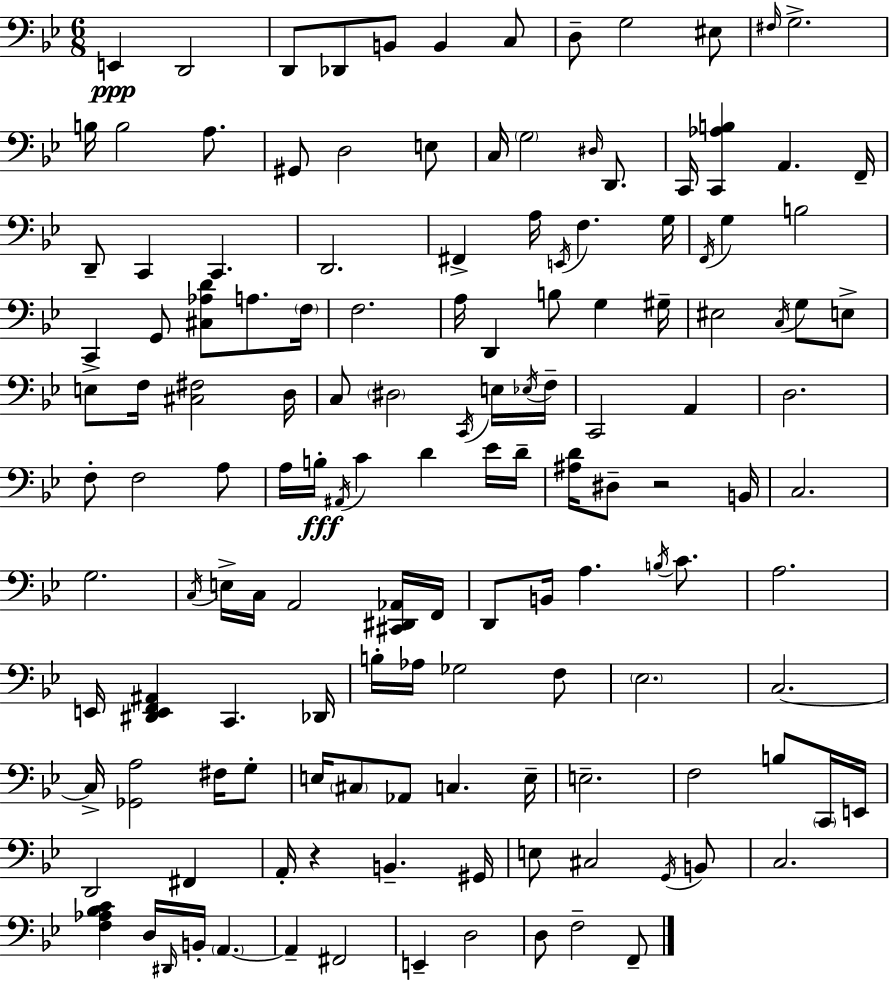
{
  \clef bass
  \numericTimeSignature
  \time 6/8
  \key bes \major
  e,4\ppp d,2 | d,8 des,8 b,8 b,4 c8 | d8-- g2 eis8 | \grace { fis16 } g2.-> | \break b16 b2 a8. | gis,8 d2 e8 | c16 \parenthesize g2 \grace { dis16 } d,8. | c,16 <c, aes b>4 a,4. f,16-- | \break d,8-- c,4 c,4. | d,2. | fis,4-> a16 \acciaccatura { e,16 } f4. g16 | \acciaccatura { f,16 } g4 b2 | \break c,4 g,8 <cis aes d'>8 a8. \parenthesize f16 | f2. | a16 d,4 b8 g4 gis16-- | eis2 \acciaccatura { c16 } g8 e8-> | \break e8-> f16 <cis fis>2 d16 | c8 \parenthesize dis2 \acciaccatura { c,16 } e16 \acciaccatura { ees16 } f16-- | c,2 a,4 | d2. | \break f8-. f2 a8 | a16 b16-.\fff \acciaccatura { ais,16 } c'4 d'4 ees'16 d'16-- | <ais d'>16 dis8-- r2 b,16 | c2. | \break g2. | \acciaccatura { c16 } e16-> c16 a,2 <cis, dis, aes,>16 f,16 | d,8 b,16 a4. \acciaccatura { b16 } c'8. | a2. | \break e,16 <dis, e, f, ais,>4 c,4. des,16 | b16-. aes16 ges2 f8 | \parenthesize ees2. | c2.~ | \break c16-> <ges, a>2 fis16 g8-. | e16 \parenthesize cis8 aes,8 c4. e16-- | e2.-- | f2 b8 \parenthesize c,16 e,16 | \break d,2 fis,4 | a,16-. r4 b,4.-- gis,16 | e8 cis2 \acciaccatura { g,16 } b,8 | c2. | \break <f aes bes c'>4 d16 \grace { dis,16 } b,16-. \parenthesize a,4.~ | a,4-- fis,2 | e,4-- d2 | d8 f2-- f,8-- | \break \bar "|."
}